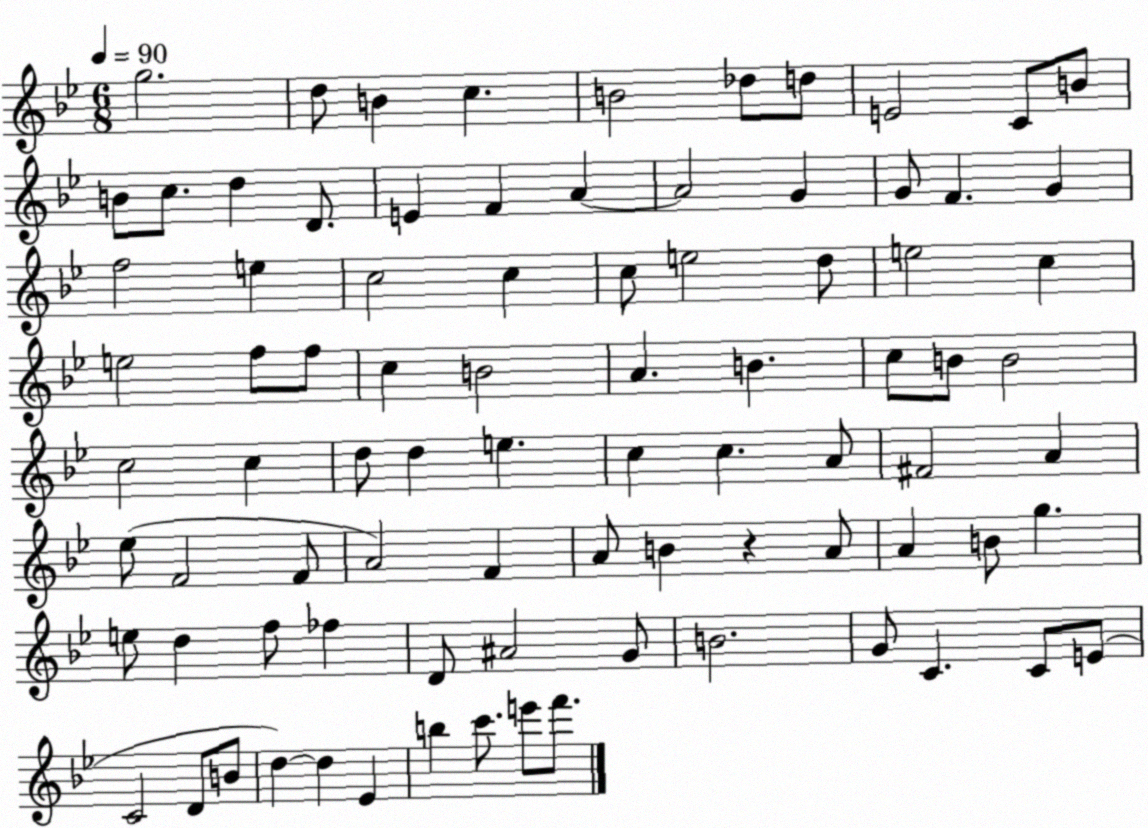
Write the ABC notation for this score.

X:1
T:
M:6/8
L:1/8
Q:1/4=90
K:Bb
g6 | d =B2 c3 | =B4 _d =d | =E4 C =B |
=B c3/2 d2 D3/2 | =E2 F2 A2- | A4 G2 | G F3 G2 |
f4 =e2 | c4 c2 | c =e4 d | =e4 c2 |
=e4 f f | c2 =B4 | A3 =B3 | c =B =B4 |
c4 c2 | d d2 =e3 | c2 c3 A | ^F4 A2 |
(e F4 F | A4) F2 | A =B2 z2 A | A2 =B g3 |
=e d2 f _f2 | D ^A4 G | =B6 | G C3 C (=E |
C4 D =B | d2-) d2 E2 | =b2 c'3/2 =e' f'3/2 |]